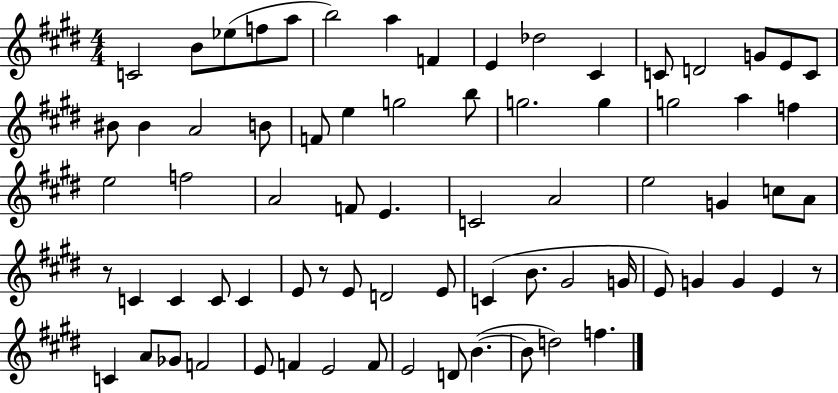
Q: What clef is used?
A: treble